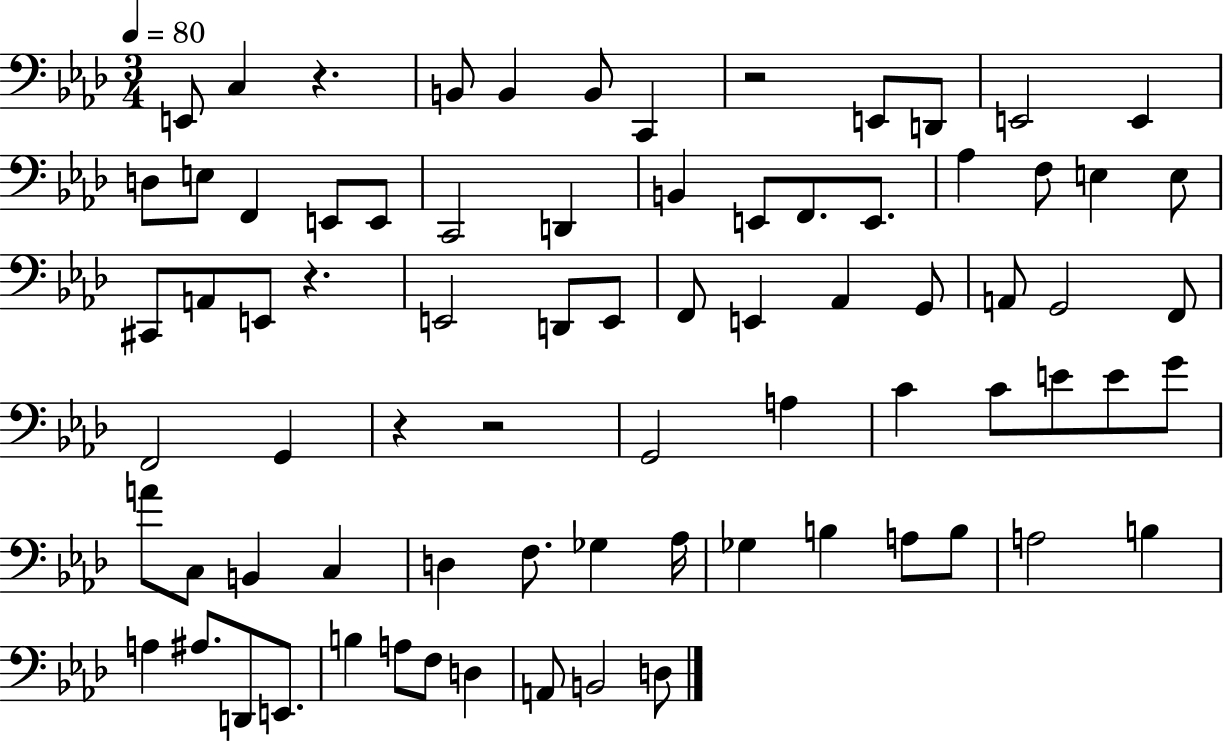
{
  \clef bass
  \numericTimeSignature
  \time 3/4
  \key aes \major
  \tempo 4 = 80
  e,8 c4 r4. | b,8 b,4 b,8 c,4 | r2 e,8 d,8 | e,2 e,4 | \break d8 e8 f,4 e,8 e,8 | c,2 d,4 | b,4 e,8 f,8. e,8. | aes4 f8 e4 e8 | \break cis,8 a,8 e,8 r4. | e,2 d,8 e,8 | f,8 e,4 aes,4 g,8 | a,8 g,2 f,8 | \break f,2 g,4 | r4 r2 | g,2 a4 | c'4 c'8 e'8 e'8 g'8 | \break a'8 c8 b,4 c4 | d4 f8. ges4 aes16 | ges4 b4 a8 b8 | a2 b4 | \break a4 ais8. d,8 e,8. | b4 a8 f8 d4 | a,8 b,2 d8 | \bar "|."
}